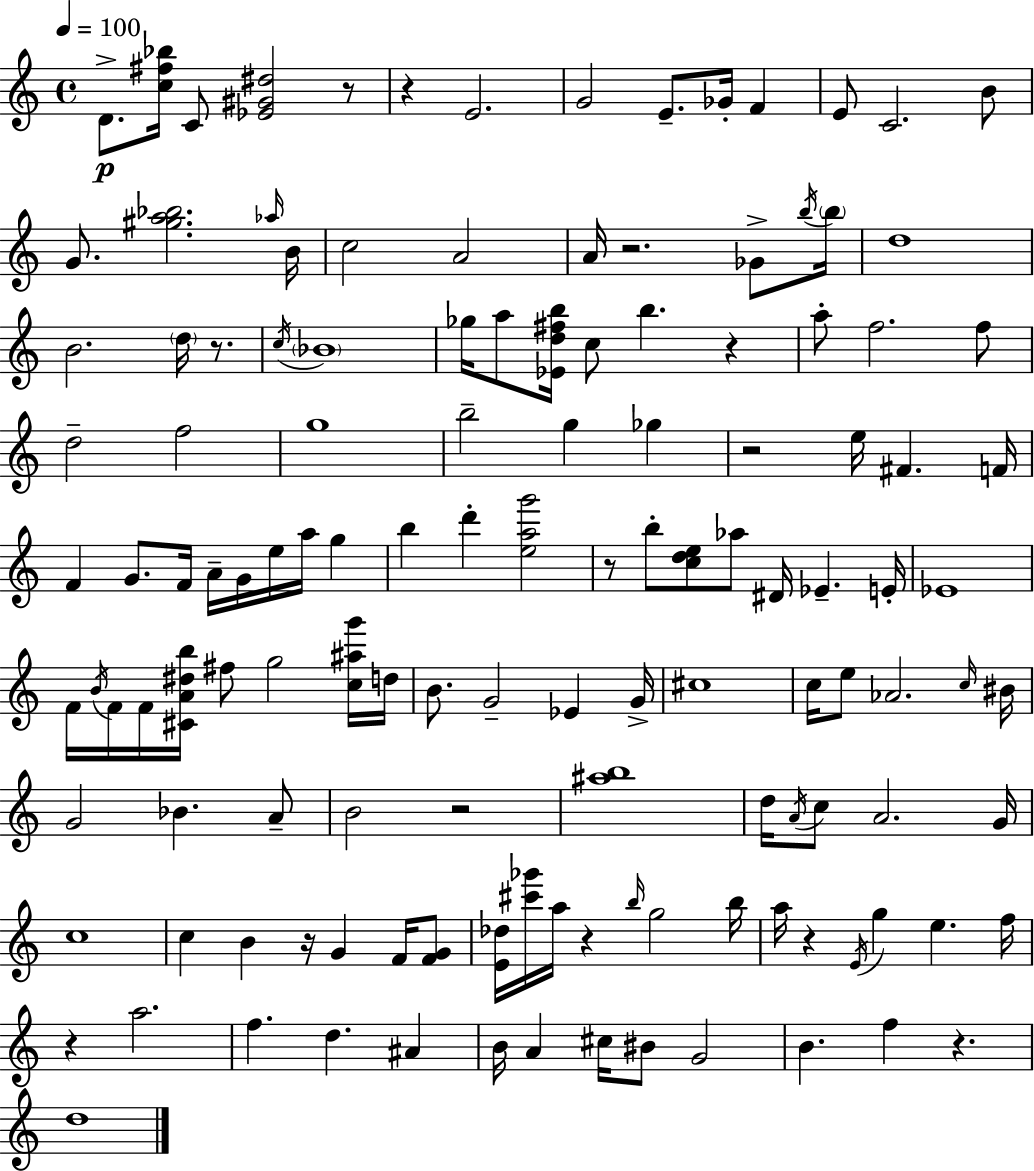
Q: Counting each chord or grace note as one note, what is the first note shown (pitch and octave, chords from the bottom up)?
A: D4